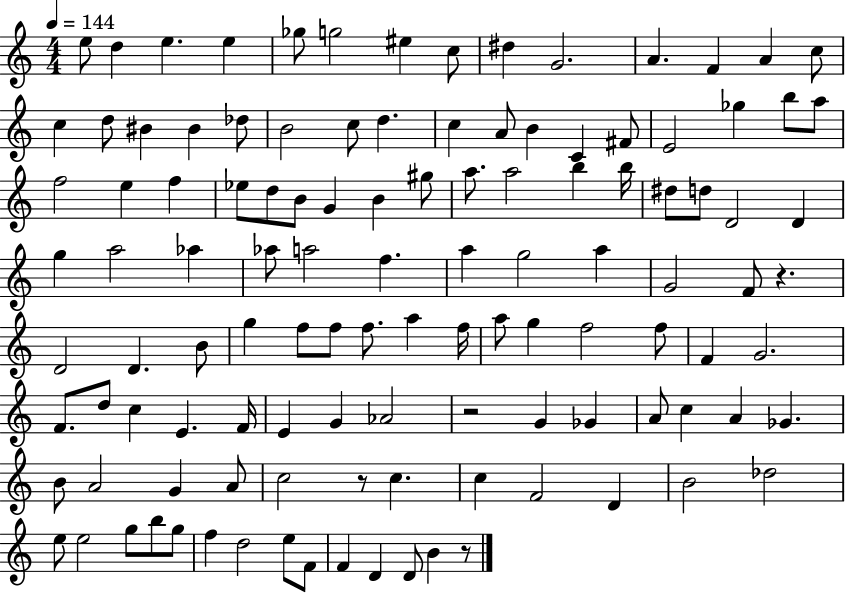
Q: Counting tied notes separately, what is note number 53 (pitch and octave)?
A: A5